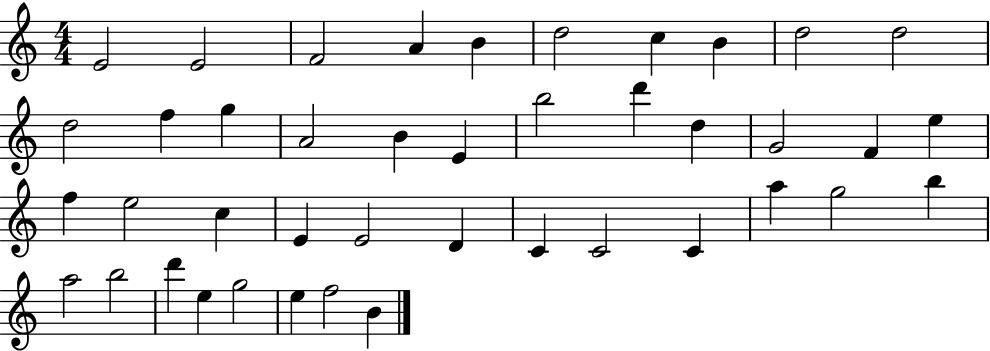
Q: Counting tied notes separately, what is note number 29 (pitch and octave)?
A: C4